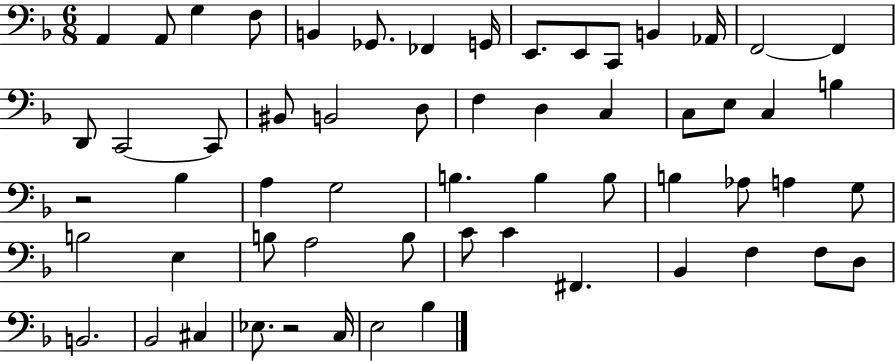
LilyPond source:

{
  \clef bass
  \numericTimeSignature
  \time 6/8
  \key f \major
  a,4 a,8 g4 f8 | b,4 ges,8. fes,4 g,16 | e,8. e,8 c,8 b,4 aes,16 | f,2~ f,4 | \break d,8 c,2~ c,8 | bis,8 b,2 d8 | f4 d4 c4 | c8 e8 c4 b4 | \break r2 bes4 | a4 g2 | b4. b4 b8 | b4 aes8 a4 g8 | \break b2 e4 | b8 a2 b8 | c'8 c'4 fis,4. | bes,4 f4 f8 d8 | \break b,2. | bes,2 cis4 | ees8. r2 c16 | e2 bes4 | \break \bar "|."
}